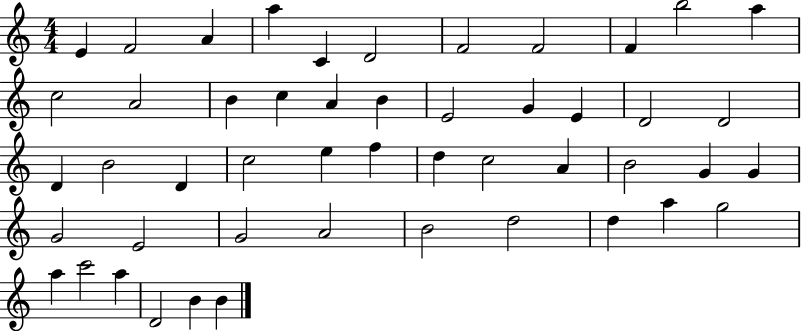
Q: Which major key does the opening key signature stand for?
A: C major